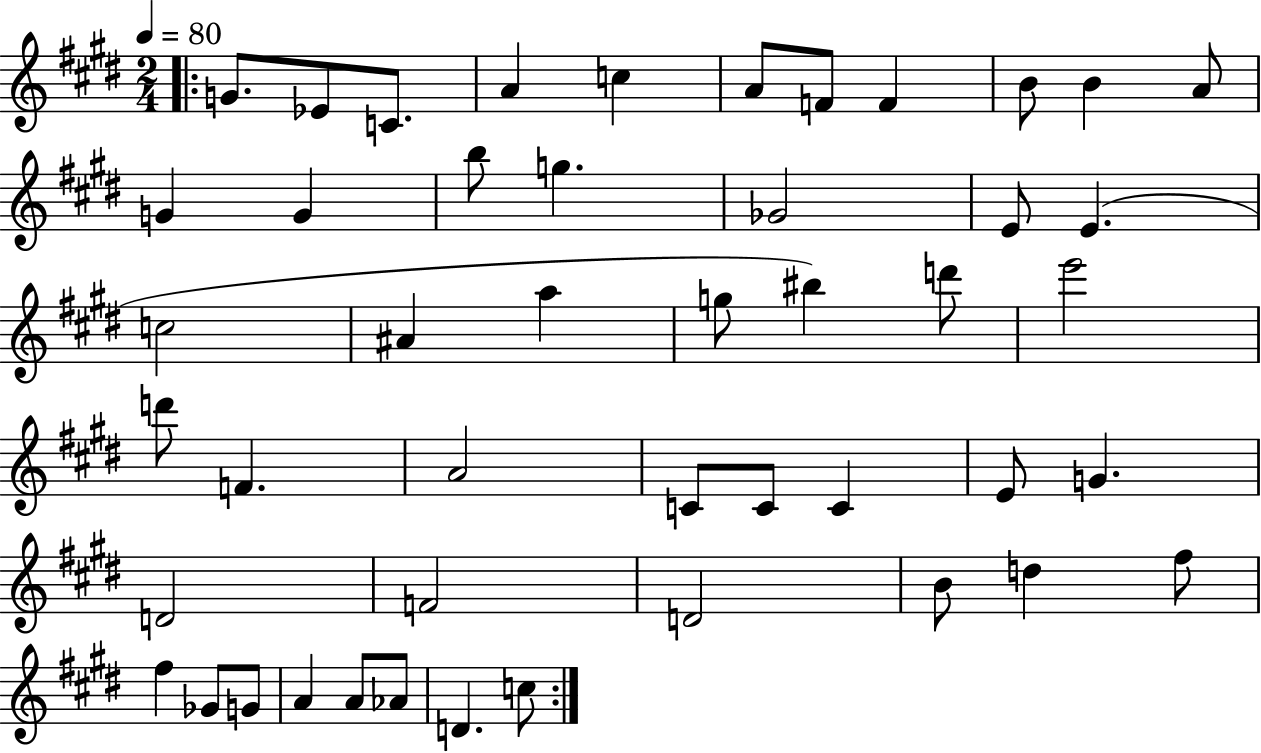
X:1
T:
M:2/4
L:1/8
Q:1/4=80
K:E
|: =G3/2 _E =C3/2 | A2 =c2 | A =F =F2 | B B2 A |
=G2 =G2 | b =g3 | _G4 | E (E3 |
=c4 | ^A2 =a2 | =g ^b2) =d' | e'4 |
=d' =F3 | A4 | =C =C =C2 | E =G3 |
=D4 | =F4 | =D4 | B =d2 f |
f2 _G =G | A2 A _A | =D3 =c :|